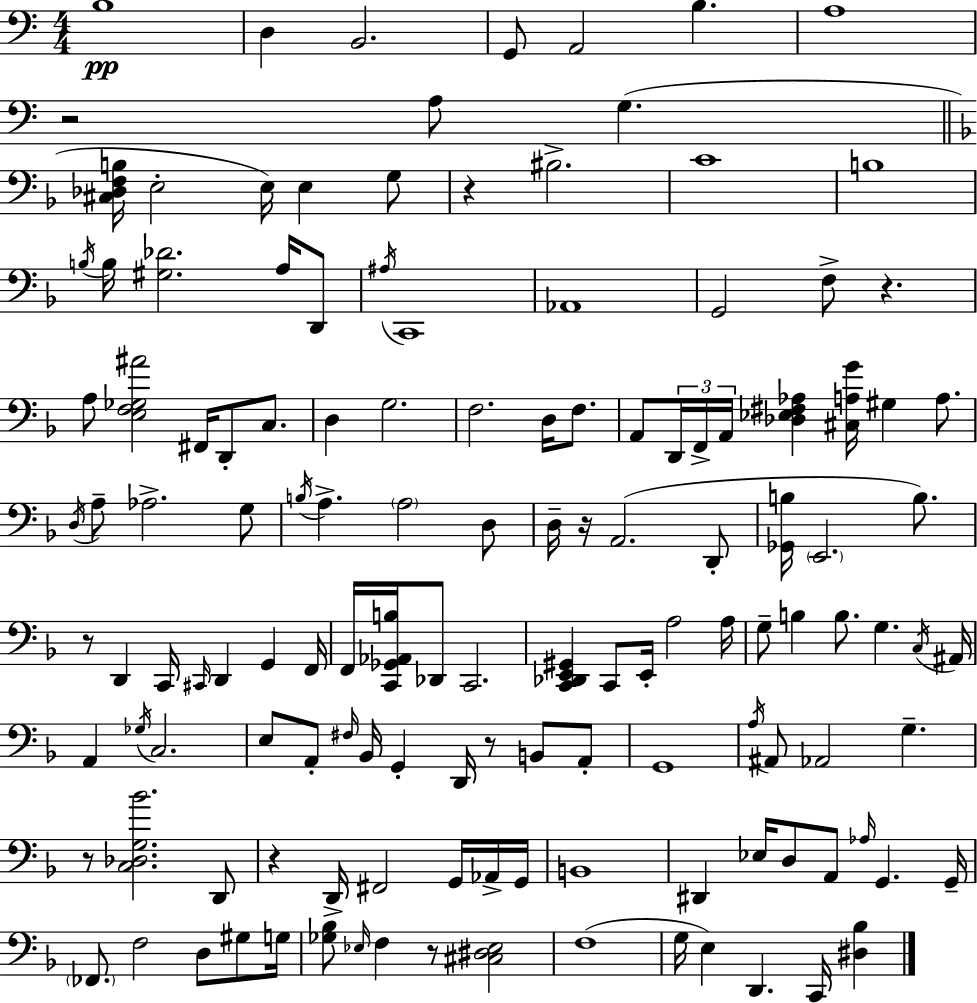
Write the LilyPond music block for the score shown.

{
  \clef bass
  \numericTimeSignature
  \time 4/4
  \key c \major
  b1\pp | d4 b,2. | g,8 a,2 b4. | a1 | \break r2 a8 g4.( | \bar "||" \break \key f \major <cis des f b>16 e2-. e16) e4 g8 | r4 bis2.-> | c'1 | b1 | \break \acciaccatura { b16 } b16 <gis des'>2. a16 d,8 | \acciaccatura { ais16 } c,1 | aes,1 | g,2 f8-> r4. | \break a8 <e f ges ais'>2 fis,16 d,8-. c8. | d4 g2. | f2. d16 f8. | a,8 \tuplet 3/2 { d,16 f,16-> a,16 } <des ees fis aes>4 <cis a g'>16 gis4 a8. | \break \acciaccatura { d16 } a8-- aes2.-> g8 | \acciaccatura { b16 } a4.-> \parenthesize a2 d8 | d16-- r16 a,2.( d,8-. | <ges, b>16 \parenthesize e,2. b8.) | \break r8 d,4 c,16 \grace { cis,16 } d,4 g,4 f,16 | f,16 <c, ges, aes, b>16 des,8 c,2. | <c, des, e, gis,>4 c,8 e,16-. a2 a16 | g8-- b4 b8. g4. \acciaccatura { c16 } ais,16 | \break a,4 \acciaccatura { ges16 } c2. | e8 a,8-. \grace { fis16 } bes,16 g,4-. d,16 r8 b,8 a,8-. | g,1 | \acciaccatura { a16 } ais,8 aes,2 g4.-- | \break r8 <c des g bes'>2. d,8 | r4 d,16-> fis,2 g,16 aes,16-> g,16 | b,1 | dis,4 ees16 d8 a,8 \grace { aes16 } g,4. g,16-- | \break \parenthesize fes,8. f2 d8 gis8 g16 | <ges bes>8 \grace { ees16 } f4 r8 <cis dis ees>2 | f1( | g16 e4) d,4. c,16 <dis bes>4 | \break \bar "|."
}